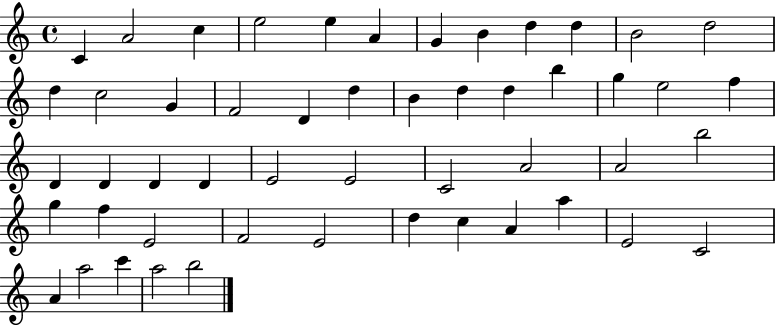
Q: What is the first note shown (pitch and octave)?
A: C4